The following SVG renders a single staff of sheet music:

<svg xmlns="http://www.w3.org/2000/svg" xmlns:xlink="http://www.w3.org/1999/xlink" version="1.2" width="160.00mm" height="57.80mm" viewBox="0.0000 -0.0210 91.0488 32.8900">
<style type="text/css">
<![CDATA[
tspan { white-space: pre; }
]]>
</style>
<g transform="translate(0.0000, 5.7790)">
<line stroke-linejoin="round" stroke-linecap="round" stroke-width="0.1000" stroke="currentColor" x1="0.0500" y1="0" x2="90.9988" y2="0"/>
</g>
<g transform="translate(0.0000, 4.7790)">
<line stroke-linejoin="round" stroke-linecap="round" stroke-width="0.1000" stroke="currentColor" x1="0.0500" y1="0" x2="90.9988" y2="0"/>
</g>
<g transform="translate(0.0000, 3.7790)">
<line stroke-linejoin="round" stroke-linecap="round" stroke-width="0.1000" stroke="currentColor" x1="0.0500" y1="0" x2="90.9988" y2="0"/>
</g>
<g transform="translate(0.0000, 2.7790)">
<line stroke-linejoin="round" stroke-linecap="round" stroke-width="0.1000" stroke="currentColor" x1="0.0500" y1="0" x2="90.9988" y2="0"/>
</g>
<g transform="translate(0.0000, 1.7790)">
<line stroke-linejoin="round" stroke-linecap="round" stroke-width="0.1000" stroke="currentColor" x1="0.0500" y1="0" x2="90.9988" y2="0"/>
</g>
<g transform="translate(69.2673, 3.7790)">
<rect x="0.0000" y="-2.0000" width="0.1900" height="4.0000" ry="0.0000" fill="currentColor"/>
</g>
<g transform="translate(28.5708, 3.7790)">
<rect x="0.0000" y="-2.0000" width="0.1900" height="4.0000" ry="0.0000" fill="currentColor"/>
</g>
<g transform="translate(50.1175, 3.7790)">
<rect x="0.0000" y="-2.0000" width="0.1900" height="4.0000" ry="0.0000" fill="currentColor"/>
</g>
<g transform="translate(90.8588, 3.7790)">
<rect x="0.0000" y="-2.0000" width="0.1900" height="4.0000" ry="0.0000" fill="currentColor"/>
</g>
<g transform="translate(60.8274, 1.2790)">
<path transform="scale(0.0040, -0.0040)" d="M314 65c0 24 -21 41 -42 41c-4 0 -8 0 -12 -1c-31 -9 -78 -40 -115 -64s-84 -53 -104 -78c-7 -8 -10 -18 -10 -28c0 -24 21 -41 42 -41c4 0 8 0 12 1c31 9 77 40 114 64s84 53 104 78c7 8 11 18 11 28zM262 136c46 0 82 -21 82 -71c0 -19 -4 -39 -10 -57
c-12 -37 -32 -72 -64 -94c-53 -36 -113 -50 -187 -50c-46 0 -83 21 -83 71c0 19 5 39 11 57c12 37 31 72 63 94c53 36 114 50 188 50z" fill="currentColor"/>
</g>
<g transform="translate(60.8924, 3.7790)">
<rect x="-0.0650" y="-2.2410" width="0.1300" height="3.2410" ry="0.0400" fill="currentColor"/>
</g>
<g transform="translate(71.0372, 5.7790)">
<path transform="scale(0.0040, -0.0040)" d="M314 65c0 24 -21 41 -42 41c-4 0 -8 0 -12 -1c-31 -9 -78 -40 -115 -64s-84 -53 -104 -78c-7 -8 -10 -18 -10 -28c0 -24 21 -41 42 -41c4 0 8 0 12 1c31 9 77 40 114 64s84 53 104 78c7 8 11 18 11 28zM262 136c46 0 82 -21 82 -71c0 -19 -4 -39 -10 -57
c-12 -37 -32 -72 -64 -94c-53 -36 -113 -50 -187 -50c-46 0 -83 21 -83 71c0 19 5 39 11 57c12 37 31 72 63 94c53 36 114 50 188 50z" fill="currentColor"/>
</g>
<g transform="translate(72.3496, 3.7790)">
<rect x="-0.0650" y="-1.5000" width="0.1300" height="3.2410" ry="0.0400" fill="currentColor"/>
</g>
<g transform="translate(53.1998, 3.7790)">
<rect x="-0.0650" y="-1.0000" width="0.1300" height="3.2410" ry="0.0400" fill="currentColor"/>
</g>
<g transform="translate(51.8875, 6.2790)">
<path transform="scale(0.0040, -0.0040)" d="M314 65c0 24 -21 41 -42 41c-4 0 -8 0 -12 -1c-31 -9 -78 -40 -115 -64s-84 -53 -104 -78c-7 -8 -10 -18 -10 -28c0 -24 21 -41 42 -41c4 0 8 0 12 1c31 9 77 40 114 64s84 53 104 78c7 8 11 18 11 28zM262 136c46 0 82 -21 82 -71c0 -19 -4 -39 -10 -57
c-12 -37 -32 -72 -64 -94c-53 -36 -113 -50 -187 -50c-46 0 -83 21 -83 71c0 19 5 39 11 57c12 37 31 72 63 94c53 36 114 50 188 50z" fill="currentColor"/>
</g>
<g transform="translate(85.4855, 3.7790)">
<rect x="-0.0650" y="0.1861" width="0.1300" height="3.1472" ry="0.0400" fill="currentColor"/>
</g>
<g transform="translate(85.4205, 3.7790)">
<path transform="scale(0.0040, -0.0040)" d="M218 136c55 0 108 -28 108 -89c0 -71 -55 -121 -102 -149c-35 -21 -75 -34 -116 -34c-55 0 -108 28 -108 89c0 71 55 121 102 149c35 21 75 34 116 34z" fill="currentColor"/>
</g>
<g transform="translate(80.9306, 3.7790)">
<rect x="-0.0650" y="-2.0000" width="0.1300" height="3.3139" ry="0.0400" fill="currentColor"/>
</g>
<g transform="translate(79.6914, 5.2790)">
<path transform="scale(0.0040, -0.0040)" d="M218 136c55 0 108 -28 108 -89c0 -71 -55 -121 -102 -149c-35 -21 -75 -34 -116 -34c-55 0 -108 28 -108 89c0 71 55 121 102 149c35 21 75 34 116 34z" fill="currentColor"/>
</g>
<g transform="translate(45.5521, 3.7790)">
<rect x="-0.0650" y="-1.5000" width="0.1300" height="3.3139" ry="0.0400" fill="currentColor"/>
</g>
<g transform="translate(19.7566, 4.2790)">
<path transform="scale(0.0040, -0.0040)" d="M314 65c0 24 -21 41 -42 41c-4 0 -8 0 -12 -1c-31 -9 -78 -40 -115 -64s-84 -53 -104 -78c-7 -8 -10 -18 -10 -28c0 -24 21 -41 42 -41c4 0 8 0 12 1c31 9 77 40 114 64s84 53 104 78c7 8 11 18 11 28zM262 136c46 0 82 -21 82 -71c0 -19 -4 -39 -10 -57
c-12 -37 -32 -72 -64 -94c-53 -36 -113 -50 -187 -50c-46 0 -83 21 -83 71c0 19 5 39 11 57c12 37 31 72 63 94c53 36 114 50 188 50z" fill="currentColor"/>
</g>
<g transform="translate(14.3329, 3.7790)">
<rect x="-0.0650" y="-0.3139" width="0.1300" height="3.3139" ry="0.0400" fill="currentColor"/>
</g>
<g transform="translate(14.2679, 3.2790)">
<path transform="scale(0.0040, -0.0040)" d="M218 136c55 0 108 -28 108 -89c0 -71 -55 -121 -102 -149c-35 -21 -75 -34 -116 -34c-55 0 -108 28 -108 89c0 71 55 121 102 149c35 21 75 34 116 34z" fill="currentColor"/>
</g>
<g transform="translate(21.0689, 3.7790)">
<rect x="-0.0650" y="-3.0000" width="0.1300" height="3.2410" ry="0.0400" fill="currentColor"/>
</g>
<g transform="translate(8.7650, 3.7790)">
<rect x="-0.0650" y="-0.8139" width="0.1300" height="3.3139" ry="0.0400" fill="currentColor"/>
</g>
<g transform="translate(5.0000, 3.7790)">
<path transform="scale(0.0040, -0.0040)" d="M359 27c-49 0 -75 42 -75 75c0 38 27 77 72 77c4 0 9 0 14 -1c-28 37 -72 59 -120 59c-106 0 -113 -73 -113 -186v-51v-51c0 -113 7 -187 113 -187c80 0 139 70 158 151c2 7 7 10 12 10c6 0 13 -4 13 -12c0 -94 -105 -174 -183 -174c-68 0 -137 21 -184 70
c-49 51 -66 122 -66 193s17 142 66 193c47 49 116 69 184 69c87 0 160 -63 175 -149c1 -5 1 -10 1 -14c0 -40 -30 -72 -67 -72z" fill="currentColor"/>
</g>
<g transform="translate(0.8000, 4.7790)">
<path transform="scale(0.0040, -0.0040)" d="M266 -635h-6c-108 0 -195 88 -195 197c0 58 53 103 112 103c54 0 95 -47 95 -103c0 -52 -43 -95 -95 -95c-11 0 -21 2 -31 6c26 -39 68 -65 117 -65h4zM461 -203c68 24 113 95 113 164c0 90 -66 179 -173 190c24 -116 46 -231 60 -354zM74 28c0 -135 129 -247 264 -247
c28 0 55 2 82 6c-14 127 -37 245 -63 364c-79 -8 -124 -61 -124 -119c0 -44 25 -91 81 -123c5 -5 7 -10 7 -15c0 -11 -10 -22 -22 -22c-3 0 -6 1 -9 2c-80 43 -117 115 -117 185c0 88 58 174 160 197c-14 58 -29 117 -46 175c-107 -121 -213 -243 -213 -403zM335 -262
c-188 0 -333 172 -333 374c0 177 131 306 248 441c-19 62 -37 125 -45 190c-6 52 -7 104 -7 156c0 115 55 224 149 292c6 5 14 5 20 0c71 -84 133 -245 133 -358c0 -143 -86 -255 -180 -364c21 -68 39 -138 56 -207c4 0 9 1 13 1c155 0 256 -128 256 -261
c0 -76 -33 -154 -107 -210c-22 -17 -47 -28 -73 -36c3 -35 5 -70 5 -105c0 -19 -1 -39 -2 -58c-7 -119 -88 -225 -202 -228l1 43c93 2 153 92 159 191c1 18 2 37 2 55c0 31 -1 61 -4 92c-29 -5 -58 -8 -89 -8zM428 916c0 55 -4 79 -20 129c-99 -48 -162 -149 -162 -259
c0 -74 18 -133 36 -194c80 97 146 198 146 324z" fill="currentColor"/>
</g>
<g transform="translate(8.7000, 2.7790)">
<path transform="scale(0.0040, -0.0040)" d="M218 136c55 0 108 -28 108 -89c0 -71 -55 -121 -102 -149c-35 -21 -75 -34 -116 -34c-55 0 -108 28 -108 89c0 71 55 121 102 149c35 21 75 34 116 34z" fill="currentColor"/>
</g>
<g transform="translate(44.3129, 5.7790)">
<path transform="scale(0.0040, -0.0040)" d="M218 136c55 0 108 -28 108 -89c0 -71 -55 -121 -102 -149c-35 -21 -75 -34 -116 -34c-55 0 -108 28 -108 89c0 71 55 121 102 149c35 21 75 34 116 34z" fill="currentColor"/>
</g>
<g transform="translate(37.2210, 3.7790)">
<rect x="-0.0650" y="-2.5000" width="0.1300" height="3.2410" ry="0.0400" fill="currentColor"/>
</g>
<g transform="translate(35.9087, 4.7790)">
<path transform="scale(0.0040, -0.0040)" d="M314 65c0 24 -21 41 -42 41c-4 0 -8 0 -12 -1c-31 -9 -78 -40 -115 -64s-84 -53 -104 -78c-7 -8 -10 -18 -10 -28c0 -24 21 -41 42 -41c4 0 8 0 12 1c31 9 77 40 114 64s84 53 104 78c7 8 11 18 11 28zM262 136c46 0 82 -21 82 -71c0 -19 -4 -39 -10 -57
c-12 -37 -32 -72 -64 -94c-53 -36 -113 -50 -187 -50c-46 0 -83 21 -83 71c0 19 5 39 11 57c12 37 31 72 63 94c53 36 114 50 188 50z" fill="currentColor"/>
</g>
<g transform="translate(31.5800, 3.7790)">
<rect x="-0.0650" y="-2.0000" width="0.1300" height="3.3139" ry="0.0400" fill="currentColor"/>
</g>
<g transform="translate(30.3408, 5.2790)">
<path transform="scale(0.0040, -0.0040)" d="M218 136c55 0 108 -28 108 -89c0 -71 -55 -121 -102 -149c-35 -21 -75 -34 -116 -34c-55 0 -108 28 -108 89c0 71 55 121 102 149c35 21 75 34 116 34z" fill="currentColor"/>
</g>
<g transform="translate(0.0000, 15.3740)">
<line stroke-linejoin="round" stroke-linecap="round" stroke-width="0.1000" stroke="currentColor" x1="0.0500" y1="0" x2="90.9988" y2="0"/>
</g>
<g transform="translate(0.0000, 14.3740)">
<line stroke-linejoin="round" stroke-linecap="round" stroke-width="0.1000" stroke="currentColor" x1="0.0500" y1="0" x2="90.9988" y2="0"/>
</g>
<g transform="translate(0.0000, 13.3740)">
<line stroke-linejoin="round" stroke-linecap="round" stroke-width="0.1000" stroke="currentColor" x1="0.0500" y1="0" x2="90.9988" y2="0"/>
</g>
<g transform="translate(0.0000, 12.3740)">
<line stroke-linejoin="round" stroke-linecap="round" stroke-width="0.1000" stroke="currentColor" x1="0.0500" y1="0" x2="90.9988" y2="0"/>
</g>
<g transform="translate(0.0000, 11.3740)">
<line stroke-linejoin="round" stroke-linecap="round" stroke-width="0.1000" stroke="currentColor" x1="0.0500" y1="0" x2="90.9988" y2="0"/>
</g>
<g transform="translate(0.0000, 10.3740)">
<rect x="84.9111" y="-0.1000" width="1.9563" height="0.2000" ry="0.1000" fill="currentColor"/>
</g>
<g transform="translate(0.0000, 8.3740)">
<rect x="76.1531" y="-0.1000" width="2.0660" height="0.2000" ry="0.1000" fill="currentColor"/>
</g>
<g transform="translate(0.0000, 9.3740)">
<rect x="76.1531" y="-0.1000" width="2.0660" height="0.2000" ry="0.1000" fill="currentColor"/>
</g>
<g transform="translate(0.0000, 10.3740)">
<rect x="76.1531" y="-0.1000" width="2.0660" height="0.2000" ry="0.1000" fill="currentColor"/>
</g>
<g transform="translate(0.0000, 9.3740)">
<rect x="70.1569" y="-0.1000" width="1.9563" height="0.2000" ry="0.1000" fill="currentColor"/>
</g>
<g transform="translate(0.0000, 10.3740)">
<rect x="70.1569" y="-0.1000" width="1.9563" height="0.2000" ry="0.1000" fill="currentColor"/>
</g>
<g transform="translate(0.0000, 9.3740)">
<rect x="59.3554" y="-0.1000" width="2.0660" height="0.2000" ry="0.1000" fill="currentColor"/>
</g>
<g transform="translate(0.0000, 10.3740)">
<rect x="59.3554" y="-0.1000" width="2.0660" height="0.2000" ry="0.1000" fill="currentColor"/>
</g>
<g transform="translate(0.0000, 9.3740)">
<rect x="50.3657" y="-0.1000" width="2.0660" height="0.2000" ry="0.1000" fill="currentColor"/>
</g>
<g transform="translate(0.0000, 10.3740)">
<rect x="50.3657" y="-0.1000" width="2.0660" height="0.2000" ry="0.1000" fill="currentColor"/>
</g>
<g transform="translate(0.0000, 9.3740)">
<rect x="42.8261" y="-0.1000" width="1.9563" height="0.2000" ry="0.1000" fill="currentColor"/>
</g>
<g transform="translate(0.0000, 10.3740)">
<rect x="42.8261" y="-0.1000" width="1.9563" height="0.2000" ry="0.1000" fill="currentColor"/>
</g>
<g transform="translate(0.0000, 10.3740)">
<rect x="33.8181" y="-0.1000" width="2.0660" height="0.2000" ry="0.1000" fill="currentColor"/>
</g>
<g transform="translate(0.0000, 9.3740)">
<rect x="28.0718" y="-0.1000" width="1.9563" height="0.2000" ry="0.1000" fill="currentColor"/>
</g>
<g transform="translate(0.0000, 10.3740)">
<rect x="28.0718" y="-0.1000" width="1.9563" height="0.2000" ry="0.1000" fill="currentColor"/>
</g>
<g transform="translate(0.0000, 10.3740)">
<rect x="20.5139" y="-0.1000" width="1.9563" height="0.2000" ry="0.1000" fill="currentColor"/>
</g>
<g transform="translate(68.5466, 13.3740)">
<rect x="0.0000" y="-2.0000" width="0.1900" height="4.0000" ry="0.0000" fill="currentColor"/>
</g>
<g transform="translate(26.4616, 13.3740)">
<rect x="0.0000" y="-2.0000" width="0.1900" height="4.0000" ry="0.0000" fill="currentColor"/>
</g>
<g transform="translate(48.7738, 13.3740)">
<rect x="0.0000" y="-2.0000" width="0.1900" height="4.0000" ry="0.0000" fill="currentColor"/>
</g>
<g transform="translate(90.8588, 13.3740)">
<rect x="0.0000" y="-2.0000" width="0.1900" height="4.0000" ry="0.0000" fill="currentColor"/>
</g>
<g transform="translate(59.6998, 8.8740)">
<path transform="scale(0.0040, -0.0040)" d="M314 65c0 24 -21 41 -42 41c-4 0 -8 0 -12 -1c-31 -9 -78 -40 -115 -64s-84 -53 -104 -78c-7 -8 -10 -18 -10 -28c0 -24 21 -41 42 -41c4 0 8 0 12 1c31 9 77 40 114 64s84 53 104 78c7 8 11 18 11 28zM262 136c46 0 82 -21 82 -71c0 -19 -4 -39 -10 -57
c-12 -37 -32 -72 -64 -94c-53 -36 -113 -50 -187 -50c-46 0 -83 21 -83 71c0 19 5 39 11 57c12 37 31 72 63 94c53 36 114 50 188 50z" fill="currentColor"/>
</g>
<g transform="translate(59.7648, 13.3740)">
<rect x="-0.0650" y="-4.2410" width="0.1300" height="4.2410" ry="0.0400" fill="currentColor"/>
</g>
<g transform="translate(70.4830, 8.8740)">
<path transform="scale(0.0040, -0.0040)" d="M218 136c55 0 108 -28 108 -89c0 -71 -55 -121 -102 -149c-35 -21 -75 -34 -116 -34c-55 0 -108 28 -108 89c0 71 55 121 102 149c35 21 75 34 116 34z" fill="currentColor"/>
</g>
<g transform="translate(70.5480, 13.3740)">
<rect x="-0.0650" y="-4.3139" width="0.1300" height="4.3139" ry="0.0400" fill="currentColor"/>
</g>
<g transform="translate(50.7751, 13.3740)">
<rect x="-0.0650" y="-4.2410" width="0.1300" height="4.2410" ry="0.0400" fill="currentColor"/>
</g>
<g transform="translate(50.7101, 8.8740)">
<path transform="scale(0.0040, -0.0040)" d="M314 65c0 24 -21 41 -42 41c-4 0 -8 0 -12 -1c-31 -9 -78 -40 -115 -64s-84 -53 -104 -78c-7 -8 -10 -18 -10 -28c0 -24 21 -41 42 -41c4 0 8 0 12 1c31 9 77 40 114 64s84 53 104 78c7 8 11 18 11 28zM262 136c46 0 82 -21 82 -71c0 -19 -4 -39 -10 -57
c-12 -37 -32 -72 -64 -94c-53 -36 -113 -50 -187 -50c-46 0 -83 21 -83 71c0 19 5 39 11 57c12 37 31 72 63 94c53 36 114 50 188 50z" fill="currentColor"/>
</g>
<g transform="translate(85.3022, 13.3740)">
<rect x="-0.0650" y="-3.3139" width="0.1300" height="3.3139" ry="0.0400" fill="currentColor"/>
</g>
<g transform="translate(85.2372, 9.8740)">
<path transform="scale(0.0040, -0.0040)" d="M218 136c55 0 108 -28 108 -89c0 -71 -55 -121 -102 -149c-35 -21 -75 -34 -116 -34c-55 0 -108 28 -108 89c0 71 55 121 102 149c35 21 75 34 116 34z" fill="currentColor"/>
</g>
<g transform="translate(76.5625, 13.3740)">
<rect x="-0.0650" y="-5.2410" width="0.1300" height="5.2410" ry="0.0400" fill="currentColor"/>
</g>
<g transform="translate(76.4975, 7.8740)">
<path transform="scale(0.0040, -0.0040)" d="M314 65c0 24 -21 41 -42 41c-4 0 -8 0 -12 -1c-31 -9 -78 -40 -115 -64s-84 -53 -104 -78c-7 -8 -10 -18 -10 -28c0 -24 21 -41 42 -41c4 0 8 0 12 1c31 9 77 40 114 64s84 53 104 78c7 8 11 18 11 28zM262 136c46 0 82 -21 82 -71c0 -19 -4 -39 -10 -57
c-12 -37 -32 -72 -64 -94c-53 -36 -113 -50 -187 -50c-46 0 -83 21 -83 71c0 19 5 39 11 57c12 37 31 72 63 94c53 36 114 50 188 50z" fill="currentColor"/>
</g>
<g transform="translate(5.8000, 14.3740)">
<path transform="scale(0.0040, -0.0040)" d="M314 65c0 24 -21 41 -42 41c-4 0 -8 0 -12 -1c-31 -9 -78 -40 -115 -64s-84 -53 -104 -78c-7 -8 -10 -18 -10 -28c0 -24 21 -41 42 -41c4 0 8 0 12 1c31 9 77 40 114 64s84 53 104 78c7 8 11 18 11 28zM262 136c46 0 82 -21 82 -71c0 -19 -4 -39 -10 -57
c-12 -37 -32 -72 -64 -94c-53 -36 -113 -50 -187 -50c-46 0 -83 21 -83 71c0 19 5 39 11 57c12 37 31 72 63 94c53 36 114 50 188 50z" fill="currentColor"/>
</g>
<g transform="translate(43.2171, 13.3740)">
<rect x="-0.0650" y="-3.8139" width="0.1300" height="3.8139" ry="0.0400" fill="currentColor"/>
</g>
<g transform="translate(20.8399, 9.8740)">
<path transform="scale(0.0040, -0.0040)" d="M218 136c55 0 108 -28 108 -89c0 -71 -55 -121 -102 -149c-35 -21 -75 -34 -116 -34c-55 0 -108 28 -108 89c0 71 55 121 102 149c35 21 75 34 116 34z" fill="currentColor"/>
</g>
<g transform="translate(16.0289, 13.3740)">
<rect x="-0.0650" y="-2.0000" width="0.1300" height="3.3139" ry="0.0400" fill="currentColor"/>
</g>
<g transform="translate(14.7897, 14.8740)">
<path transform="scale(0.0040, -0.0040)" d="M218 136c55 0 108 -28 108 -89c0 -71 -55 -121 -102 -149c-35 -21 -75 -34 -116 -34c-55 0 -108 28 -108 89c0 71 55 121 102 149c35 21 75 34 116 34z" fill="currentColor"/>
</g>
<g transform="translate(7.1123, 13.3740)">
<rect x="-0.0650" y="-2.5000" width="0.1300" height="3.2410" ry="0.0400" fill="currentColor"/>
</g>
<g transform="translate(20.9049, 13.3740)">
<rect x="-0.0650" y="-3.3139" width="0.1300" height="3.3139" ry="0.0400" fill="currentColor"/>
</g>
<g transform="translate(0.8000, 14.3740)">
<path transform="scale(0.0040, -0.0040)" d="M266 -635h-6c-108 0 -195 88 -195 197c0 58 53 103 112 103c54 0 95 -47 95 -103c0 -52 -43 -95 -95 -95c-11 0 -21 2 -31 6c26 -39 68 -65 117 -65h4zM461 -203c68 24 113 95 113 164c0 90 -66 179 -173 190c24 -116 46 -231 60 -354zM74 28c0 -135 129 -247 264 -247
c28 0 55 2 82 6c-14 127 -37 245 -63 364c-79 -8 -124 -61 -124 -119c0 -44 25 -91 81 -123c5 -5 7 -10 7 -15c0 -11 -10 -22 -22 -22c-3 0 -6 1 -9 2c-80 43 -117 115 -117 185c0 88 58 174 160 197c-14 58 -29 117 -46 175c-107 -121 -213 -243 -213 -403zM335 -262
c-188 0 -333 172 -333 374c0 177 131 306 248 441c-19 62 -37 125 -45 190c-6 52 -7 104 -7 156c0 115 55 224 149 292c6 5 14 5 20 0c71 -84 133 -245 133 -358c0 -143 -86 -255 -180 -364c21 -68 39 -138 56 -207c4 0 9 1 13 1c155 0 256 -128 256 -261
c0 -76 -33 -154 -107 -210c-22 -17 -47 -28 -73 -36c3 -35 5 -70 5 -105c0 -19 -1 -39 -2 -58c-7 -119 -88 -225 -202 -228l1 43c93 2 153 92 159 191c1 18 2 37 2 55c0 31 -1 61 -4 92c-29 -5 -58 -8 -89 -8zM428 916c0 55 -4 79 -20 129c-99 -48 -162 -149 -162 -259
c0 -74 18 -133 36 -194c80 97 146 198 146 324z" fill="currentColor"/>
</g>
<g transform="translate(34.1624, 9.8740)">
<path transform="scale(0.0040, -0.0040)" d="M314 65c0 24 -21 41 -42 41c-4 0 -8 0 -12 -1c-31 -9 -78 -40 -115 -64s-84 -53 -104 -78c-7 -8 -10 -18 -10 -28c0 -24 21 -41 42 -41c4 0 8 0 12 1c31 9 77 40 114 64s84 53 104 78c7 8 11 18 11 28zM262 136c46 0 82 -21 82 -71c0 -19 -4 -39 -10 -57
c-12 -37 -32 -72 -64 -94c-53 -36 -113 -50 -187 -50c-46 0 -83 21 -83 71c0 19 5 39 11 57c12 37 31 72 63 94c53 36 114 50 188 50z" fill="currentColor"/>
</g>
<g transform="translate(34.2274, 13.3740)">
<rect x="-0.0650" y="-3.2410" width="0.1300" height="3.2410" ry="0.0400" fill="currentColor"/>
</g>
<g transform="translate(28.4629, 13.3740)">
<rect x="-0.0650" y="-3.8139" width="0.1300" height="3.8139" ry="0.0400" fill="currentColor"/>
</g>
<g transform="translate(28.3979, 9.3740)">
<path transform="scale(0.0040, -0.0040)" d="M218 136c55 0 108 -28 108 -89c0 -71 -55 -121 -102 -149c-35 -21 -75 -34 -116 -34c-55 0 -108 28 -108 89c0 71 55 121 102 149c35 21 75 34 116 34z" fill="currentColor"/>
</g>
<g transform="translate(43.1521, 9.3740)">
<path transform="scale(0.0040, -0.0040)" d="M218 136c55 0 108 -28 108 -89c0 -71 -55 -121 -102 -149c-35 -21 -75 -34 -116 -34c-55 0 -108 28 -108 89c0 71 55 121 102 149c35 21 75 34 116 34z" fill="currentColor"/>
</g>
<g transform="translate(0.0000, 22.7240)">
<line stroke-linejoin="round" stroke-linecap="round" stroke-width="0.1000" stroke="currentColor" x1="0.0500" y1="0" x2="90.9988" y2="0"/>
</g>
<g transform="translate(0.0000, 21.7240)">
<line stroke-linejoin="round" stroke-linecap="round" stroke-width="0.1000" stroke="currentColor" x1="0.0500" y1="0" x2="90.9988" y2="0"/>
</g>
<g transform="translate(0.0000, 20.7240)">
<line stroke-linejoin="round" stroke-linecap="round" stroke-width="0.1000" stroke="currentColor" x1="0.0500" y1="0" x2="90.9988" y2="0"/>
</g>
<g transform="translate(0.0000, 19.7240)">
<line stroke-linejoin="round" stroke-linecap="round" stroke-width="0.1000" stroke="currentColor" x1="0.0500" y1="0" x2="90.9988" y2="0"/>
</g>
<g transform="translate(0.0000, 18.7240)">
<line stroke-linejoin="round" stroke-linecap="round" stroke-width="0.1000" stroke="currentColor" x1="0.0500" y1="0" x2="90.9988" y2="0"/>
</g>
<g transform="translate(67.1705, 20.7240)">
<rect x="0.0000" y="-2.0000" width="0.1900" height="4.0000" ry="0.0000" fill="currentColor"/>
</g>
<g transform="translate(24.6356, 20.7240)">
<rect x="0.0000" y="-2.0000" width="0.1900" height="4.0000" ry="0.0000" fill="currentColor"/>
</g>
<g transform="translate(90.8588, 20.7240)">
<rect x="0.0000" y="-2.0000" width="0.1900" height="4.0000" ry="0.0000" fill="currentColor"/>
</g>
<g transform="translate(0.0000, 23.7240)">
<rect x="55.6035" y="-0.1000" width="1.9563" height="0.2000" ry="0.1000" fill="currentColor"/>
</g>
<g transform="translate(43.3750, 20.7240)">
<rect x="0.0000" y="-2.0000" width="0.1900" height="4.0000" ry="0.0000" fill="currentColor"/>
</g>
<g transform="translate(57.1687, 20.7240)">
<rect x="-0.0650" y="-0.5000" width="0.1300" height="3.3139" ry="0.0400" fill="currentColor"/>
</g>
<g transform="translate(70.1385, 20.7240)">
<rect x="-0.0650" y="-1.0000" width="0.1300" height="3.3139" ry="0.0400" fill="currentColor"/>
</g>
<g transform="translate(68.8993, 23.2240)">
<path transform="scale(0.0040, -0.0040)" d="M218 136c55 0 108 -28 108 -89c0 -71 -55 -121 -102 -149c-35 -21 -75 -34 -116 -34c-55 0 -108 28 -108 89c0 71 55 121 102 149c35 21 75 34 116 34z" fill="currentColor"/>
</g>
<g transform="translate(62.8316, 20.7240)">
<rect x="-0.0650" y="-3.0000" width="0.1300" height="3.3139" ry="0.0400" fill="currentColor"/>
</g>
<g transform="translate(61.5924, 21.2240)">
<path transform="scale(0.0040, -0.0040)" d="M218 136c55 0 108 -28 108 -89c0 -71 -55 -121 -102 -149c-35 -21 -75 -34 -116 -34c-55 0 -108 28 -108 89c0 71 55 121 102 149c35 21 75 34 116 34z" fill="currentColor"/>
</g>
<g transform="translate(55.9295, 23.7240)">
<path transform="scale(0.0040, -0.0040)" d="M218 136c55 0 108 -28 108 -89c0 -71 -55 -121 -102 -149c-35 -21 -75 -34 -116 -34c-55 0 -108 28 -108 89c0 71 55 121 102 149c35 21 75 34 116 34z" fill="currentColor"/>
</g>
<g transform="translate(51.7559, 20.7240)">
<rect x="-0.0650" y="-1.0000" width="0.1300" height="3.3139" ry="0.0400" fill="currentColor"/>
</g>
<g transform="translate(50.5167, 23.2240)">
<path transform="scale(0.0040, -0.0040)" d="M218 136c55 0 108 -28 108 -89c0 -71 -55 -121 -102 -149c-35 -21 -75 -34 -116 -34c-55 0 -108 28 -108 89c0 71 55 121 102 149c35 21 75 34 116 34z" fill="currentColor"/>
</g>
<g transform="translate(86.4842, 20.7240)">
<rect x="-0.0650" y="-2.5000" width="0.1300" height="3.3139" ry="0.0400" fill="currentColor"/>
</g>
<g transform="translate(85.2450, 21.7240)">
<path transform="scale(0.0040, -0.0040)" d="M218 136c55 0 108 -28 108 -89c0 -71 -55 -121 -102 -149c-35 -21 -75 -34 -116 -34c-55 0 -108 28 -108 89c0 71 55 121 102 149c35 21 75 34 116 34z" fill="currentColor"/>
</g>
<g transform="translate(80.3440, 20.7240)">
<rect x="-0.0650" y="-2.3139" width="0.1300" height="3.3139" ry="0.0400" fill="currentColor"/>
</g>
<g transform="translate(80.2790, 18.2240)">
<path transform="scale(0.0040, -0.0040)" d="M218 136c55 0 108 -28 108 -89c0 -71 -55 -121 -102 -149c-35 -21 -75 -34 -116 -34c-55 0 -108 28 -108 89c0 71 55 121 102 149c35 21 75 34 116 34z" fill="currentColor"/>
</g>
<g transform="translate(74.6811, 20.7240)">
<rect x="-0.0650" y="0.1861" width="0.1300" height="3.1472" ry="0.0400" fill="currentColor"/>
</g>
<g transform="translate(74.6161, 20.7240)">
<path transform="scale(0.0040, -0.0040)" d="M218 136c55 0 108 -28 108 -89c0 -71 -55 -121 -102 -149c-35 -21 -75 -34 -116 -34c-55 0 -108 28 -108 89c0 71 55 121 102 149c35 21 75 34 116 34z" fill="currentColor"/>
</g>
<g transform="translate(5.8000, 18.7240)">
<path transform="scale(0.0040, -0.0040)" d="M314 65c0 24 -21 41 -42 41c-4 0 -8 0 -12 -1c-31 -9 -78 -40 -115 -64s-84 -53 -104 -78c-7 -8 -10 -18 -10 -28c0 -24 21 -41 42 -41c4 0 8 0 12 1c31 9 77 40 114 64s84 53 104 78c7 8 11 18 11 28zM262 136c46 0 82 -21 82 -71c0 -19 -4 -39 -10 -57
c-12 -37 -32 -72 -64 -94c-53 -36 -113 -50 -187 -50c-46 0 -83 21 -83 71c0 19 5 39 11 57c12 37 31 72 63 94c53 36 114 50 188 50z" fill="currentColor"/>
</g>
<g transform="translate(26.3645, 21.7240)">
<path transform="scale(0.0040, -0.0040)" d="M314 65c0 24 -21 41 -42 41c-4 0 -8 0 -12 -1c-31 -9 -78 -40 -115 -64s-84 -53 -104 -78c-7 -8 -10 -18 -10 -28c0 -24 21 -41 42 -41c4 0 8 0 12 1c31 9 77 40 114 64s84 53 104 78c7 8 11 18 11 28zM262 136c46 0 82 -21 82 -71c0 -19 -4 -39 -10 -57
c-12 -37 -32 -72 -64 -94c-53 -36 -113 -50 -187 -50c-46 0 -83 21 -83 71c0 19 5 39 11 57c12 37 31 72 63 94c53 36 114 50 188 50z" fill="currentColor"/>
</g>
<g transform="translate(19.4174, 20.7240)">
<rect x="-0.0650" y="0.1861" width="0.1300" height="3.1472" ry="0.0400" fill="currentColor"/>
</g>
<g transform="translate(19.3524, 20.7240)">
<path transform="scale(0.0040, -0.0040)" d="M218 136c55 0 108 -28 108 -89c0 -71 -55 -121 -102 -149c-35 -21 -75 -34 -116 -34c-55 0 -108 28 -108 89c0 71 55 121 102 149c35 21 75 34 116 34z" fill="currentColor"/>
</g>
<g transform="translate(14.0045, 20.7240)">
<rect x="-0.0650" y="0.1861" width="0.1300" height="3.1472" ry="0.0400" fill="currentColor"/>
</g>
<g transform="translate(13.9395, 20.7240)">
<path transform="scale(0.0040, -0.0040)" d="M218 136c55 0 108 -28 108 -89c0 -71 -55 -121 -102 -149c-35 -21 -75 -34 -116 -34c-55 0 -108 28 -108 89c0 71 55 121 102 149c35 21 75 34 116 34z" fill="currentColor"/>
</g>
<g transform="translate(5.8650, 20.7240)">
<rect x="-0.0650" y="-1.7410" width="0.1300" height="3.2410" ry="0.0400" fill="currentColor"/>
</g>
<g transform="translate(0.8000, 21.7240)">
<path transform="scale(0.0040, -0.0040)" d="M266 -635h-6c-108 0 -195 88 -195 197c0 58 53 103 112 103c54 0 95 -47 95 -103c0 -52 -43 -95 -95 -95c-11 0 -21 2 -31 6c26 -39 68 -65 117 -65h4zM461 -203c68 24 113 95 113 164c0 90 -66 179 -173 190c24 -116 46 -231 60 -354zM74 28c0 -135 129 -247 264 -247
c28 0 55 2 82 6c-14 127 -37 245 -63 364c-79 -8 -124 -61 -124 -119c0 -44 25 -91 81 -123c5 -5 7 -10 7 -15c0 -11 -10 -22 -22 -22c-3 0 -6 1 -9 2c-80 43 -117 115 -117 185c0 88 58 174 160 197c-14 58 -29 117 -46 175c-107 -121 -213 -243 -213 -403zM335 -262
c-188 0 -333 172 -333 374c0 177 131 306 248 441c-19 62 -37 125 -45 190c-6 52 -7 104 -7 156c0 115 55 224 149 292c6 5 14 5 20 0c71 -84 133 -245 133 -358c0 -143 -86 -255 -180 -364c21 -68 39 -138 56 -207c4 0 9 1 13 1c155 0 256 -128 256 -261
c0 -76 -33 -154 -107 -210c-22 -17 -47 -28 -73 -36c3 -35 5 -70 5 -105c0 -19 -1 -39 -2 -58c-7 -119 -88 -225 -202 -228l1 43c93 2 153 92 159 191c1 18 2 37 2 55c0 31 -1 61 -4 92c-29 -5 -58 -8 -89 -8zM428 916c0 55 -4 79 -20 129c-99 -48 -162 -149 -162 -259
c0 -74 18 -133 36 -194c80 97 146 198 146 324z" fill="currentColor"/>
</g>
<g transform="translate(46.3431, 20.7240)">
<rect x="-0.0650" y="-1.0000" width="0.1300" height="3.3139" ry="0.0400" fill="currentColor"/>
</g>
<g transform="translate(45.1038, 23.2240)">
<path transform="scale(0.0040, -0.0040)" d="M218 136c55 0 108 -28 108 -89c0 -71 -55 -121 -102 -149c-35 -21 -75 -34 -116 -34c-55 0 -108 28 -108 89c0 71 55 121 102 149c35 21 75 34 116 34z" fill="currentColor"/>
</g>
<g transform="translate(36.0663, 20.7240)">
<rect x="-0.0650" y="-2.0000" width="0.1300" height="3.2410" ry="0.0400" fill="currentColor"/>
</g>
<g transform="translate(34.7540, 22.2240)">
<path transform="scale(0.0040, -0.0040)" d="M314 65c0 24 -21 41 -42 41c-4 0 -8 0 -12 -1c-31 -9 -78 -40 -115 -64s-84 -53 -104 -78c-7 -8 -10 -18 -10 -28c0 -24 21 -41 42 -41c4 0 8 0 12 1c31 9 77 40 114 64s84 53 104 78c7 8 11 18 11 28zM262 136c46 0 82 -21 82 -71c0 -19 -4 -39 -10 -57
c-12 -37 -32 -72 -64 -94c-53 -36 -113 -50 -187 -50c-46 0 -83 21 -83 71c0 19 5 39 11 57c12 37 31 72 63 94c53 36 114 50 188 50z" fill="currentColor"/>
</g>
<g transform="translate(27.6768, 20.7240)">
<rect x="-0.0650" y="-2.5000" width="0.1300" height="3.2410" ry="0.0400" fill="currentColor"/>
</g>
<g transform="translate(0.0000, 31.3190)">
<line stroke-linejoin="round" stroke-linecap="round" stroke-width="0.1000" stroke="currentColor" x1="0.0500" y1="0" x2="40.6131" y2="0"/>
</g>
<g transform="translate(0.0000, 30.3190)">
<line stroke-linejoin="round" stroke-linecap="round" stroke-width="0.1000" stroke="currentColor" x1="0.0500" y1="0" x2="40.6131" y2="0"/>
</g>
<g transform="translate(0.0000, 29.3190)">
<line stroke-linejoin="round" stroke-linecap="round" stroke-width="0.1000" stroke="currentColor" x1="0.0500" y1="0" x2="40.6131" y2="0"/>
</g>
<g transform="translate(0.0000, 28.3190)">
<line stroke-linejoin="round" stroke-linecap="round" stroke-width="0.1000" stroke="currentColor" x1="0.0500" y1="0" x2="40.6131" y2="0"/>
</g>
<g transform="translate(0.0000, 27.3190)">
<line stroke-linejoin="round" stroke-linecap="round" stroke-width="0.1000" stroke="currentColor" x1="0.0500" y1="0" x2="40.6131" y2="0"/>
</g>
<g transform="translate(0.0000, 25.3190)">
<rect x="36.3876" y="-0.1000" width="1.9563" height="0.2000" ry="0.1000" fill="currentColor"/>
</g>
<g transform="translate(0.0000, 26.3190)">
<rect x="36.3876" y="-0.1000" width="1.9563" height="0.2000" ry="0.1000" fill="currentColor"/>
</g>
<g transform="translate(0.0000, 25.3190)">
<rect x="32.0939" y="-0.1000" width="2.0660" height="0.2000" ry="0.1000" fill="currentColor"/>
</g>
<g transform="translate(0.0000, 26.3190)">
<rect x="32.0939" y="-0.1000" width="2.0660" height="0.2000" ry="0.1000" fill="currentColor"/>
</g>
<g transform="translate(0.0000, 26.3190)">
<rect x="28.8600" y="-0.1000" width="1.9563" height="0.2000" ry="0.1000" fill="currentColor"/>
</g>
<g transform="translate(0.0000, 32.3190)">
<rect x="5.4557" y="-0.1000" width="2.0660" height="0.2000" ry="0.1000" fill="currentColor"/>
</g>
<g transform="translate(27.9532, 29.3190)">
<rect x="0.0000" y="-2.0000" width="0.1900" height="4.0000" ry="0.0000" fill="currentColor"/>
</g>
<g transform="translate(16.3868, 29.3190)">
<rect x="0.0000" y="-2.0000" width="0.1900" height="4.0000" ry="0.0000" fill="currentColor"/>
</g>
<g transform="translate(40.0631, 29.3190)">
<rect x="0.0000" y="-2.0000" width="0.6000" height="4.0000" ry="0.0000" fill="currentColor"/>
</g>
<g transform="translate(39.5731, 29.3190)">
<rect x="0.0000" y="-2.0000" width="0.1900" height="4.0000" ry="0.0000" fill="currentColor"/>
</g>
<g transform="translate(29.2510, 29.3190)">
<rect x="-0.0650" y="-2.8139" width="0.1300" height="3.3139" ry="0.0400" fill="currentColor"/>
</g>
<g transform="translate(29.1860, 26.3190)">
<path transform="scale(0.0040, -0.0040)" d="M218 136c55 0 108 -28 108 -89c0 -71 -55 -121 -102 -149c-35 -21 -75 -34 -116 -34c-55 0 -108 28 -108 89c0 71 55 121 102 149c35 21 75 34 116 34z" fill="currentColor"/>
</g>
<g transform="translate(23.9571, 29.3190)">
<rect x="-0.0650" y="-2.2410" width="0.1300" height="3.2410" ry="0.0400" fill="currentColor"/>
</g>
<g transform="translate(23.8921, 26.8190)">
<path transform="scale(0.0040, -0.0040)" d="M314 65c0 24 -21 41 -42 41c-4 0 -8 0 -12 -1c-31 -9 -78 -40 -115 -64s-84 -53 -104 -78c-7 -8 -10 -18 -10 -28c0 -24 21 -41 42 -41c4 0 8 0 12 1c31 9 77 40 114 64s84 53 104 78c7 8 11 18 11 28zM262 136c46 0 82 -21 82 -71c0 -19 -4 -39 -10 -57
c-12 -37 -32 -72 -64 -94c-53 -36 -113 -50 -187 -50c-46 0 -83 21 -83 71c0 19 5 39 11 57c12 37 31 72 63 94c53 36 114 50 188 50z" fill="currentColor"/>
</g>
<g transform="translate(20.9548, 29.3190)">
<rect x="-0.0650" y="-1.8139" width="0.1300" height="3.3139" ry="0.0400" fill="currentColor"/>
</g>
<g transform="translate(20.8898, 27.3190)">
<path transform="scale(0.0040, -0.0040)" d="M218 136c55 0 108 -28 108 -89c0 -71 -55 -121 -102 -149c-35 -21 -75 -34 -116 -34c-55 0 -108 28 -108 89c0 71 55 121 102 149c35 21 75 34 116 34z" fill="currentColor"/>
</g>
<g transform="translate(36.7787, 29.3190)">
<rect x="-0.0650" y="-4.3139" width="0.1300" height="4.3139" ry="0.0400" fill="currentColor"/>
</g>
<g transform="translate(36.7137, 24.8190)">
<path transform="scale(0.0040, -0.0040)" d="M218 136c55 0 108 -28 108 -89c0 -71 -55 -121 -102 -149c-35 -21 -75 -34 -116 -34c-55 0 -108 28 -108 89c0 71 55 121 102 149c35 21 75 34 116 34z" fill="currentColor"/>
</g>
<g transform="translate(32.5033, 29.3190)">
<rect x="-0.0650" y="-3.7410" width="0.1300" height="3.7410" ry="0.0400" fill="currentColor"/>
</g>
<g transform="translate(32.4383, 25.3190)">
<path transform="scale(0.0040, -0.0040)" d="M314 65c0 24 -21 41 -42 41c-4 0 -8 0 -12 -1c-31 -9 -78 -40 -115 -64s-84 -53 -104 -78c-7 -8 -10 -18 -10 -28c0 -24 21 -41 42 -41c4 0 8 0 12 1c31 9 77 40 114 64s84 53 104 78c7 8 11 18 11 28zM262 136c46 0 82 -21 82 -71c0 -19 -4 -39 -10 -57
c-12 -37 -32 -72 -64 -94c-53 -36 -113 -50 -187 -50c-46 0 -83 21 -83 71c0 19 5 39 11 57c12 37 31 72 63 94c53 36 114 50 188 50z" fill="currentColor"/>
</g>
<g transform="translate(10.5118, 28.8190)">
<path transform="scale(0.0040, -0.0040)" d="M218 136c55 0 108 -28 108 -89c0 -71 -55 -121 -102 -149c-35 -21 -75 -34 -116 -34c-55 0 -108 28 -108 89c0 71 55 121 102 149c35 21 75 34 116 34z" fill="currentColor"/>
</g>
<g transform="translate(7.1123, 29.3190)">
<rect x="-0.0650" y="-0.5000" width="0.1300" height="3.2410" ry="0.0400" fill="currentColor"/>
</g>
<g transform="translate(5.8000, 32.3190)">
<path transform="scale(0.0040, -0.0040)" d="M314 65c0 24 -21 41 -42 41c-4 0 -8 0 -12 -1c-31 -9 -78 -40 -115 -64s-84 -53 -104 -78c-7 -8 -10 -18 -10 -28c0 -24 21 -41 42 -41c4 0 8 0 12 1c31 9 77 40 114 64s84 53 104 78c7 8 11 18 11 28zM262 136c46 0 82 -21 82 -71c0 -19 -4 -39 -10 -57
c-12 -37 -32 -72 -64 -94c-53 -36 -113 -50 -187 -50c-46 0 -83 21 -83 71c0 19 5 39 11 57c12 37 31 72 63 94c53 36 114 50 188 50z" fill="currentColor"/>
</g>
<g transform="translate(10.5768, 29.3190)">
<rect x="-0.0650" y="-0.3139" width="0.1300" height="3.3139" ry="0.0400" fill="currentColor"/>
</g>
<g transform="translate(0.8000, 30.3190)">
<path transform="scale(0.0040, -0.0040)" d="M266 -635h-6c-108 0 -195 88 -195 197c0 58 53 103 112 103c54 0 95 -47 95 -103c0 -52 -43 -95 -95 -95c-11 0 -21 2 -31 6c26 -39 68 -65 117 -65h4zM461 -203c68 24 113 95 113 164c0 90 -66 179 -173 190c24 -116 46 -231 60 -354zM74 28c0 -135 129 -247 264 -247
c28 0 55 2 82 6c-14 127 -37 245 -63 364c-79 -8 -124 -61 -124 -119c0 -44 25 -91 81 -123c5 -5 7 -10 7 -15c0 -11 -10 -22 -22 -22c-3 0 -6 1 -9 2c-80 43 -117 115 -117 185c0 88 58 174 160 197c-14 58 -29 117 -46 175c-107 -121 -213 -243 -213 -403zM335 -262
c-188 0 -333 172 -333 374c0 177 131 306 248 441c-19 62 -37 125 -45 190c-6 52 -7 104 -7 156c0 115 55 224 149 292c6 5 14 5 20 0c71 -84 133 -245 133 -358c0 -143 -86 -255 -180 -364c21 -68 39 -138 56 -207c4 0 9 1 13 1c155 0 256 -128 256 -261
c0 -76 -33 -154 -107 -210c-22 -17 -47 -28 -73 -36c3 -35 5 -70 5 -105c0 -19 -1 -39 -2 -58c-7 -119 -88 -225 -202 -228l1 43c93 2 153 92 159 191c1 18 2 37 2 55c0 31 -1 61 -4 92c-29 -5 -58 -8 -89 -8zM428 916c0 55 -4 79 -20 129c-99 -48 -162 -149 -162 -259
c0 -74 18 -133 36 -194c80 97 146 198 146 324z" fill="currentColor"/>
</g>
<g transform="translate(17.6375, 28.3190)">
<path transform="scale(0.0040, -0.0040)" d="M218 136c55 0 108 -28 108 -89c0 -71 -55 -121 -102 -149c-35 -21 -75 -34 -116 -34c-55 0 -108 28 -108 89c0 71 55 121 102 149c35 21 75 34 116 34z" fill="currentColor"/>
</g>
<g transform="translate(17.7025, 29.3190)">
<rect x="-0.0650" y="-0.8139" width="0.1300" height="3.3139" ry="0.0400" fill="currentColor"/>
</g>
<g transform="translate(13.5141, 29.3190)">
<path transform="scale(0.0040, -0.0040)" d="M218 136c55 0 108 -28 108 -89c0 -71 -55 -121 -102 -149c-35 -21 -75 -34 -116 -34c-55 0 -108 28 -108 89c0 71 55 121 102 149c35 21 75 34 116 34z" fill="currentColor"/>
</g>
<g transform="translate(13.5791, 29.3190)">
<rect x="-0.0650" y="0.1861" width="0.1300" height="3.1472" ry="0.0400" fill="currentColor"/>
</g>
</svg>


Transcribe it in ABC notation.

X:1
T:
M:C
L:1/8
K:C
d2 c2 A4 | F2 G4 E2 | D4 g4 | E4 F2 B2 |
G4 F2 b2 | c'2 b4 c'2 | d'4 d'4 | d'2 f'4 b2 |
f4 B2 B2 | G4 F4 | D2 D2 C2 A2 | D2 B2 g2 G2 |
C4 c2 B2 | d2 f2 g4 | a2 c'4 d'2 |]